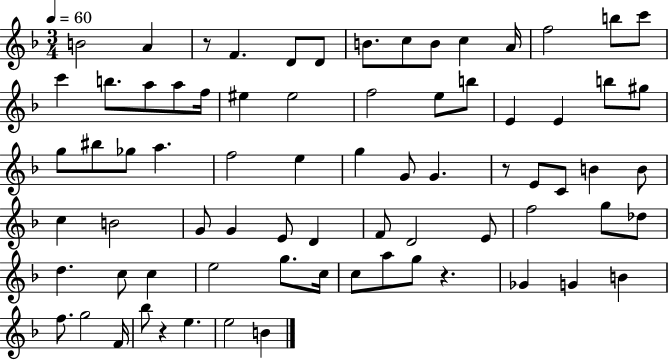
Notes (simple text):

B4/h A4/q R/e F4/q. D4/e D4/e B4/e. C5/e B4/e C5/q A4/s F5/h B5/e C6/e C6/q B5/e. A5/e A5/e F5/s E#5/q E#5/h F5/h E5/e B5/e E4/q E4/q B5/e G#5/e G5/e B#5/e Gb5/e A5/q. F5/h E5/q G5/q G4/e G4/q. R/e E4/e C4/e B4/q B4/e C5/q B4/h G4/e G4/q E4/e D4/q F4/e D4/h E4/e F5/h G5/e Db5/e D5/q. C5/e C5/q E5/h G5/e. C5/s C5/e A5/e G5/e R/q. Gb4/q G4/q B4/q F5/e. G5/h F4/s Bb5/e R/q E5/q. E5/h B4/q